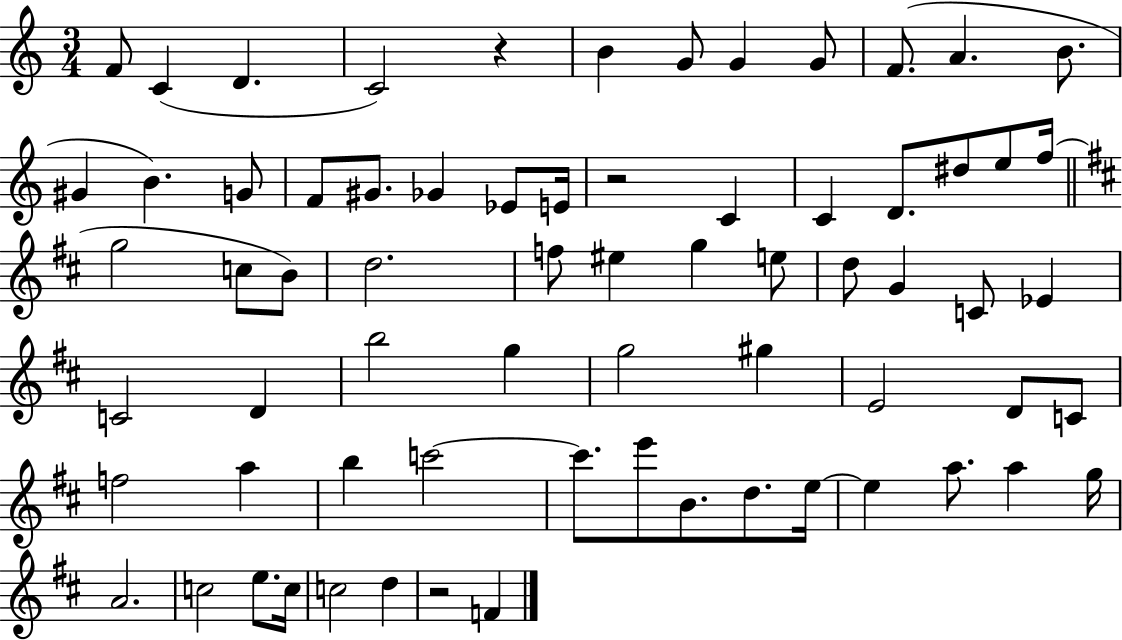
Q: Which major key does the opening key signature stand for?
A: C major